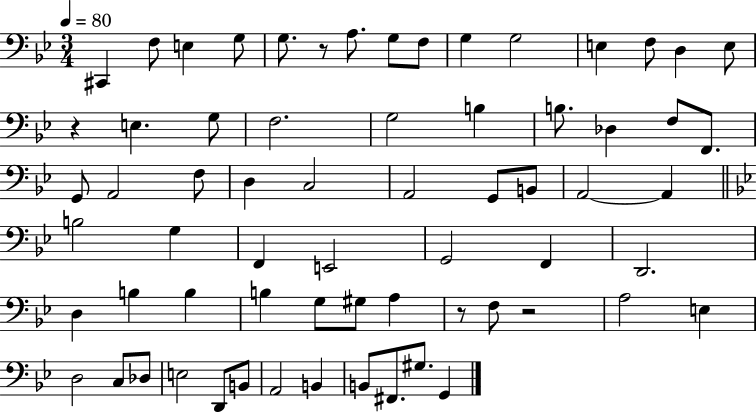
{
  \clef bass
  \numericTimeSignature
  \time 3/4
  \key bes \major
  \tempo 4 = 80
  cis,4 f8 e4 g8 | g8. r8 a8. g8 f8 | g4 g2 | e4 f8 d4 e8 | \break r4 e4. g8 | f2. | g2 b4 | b8. des4 f8 f,8. | \break g,8 a,2 f8 | d4 c2 | a,2 g,8 b,8 | a,2~ a,4 | \break \bar "||" \break \key g \minor b2 g4 | f,4 e,2 | g,2 f,4 | d,2. | \break d4 b4 b4 | b4 g8 gis8 a4 | r8 f8 r2 | a2 e4 | \break d2 c8 des8 | e2 d,8 b,8 | a,2 b,4 | b,8 fis,8. gis8. g,4 | \break \bar "|."
}